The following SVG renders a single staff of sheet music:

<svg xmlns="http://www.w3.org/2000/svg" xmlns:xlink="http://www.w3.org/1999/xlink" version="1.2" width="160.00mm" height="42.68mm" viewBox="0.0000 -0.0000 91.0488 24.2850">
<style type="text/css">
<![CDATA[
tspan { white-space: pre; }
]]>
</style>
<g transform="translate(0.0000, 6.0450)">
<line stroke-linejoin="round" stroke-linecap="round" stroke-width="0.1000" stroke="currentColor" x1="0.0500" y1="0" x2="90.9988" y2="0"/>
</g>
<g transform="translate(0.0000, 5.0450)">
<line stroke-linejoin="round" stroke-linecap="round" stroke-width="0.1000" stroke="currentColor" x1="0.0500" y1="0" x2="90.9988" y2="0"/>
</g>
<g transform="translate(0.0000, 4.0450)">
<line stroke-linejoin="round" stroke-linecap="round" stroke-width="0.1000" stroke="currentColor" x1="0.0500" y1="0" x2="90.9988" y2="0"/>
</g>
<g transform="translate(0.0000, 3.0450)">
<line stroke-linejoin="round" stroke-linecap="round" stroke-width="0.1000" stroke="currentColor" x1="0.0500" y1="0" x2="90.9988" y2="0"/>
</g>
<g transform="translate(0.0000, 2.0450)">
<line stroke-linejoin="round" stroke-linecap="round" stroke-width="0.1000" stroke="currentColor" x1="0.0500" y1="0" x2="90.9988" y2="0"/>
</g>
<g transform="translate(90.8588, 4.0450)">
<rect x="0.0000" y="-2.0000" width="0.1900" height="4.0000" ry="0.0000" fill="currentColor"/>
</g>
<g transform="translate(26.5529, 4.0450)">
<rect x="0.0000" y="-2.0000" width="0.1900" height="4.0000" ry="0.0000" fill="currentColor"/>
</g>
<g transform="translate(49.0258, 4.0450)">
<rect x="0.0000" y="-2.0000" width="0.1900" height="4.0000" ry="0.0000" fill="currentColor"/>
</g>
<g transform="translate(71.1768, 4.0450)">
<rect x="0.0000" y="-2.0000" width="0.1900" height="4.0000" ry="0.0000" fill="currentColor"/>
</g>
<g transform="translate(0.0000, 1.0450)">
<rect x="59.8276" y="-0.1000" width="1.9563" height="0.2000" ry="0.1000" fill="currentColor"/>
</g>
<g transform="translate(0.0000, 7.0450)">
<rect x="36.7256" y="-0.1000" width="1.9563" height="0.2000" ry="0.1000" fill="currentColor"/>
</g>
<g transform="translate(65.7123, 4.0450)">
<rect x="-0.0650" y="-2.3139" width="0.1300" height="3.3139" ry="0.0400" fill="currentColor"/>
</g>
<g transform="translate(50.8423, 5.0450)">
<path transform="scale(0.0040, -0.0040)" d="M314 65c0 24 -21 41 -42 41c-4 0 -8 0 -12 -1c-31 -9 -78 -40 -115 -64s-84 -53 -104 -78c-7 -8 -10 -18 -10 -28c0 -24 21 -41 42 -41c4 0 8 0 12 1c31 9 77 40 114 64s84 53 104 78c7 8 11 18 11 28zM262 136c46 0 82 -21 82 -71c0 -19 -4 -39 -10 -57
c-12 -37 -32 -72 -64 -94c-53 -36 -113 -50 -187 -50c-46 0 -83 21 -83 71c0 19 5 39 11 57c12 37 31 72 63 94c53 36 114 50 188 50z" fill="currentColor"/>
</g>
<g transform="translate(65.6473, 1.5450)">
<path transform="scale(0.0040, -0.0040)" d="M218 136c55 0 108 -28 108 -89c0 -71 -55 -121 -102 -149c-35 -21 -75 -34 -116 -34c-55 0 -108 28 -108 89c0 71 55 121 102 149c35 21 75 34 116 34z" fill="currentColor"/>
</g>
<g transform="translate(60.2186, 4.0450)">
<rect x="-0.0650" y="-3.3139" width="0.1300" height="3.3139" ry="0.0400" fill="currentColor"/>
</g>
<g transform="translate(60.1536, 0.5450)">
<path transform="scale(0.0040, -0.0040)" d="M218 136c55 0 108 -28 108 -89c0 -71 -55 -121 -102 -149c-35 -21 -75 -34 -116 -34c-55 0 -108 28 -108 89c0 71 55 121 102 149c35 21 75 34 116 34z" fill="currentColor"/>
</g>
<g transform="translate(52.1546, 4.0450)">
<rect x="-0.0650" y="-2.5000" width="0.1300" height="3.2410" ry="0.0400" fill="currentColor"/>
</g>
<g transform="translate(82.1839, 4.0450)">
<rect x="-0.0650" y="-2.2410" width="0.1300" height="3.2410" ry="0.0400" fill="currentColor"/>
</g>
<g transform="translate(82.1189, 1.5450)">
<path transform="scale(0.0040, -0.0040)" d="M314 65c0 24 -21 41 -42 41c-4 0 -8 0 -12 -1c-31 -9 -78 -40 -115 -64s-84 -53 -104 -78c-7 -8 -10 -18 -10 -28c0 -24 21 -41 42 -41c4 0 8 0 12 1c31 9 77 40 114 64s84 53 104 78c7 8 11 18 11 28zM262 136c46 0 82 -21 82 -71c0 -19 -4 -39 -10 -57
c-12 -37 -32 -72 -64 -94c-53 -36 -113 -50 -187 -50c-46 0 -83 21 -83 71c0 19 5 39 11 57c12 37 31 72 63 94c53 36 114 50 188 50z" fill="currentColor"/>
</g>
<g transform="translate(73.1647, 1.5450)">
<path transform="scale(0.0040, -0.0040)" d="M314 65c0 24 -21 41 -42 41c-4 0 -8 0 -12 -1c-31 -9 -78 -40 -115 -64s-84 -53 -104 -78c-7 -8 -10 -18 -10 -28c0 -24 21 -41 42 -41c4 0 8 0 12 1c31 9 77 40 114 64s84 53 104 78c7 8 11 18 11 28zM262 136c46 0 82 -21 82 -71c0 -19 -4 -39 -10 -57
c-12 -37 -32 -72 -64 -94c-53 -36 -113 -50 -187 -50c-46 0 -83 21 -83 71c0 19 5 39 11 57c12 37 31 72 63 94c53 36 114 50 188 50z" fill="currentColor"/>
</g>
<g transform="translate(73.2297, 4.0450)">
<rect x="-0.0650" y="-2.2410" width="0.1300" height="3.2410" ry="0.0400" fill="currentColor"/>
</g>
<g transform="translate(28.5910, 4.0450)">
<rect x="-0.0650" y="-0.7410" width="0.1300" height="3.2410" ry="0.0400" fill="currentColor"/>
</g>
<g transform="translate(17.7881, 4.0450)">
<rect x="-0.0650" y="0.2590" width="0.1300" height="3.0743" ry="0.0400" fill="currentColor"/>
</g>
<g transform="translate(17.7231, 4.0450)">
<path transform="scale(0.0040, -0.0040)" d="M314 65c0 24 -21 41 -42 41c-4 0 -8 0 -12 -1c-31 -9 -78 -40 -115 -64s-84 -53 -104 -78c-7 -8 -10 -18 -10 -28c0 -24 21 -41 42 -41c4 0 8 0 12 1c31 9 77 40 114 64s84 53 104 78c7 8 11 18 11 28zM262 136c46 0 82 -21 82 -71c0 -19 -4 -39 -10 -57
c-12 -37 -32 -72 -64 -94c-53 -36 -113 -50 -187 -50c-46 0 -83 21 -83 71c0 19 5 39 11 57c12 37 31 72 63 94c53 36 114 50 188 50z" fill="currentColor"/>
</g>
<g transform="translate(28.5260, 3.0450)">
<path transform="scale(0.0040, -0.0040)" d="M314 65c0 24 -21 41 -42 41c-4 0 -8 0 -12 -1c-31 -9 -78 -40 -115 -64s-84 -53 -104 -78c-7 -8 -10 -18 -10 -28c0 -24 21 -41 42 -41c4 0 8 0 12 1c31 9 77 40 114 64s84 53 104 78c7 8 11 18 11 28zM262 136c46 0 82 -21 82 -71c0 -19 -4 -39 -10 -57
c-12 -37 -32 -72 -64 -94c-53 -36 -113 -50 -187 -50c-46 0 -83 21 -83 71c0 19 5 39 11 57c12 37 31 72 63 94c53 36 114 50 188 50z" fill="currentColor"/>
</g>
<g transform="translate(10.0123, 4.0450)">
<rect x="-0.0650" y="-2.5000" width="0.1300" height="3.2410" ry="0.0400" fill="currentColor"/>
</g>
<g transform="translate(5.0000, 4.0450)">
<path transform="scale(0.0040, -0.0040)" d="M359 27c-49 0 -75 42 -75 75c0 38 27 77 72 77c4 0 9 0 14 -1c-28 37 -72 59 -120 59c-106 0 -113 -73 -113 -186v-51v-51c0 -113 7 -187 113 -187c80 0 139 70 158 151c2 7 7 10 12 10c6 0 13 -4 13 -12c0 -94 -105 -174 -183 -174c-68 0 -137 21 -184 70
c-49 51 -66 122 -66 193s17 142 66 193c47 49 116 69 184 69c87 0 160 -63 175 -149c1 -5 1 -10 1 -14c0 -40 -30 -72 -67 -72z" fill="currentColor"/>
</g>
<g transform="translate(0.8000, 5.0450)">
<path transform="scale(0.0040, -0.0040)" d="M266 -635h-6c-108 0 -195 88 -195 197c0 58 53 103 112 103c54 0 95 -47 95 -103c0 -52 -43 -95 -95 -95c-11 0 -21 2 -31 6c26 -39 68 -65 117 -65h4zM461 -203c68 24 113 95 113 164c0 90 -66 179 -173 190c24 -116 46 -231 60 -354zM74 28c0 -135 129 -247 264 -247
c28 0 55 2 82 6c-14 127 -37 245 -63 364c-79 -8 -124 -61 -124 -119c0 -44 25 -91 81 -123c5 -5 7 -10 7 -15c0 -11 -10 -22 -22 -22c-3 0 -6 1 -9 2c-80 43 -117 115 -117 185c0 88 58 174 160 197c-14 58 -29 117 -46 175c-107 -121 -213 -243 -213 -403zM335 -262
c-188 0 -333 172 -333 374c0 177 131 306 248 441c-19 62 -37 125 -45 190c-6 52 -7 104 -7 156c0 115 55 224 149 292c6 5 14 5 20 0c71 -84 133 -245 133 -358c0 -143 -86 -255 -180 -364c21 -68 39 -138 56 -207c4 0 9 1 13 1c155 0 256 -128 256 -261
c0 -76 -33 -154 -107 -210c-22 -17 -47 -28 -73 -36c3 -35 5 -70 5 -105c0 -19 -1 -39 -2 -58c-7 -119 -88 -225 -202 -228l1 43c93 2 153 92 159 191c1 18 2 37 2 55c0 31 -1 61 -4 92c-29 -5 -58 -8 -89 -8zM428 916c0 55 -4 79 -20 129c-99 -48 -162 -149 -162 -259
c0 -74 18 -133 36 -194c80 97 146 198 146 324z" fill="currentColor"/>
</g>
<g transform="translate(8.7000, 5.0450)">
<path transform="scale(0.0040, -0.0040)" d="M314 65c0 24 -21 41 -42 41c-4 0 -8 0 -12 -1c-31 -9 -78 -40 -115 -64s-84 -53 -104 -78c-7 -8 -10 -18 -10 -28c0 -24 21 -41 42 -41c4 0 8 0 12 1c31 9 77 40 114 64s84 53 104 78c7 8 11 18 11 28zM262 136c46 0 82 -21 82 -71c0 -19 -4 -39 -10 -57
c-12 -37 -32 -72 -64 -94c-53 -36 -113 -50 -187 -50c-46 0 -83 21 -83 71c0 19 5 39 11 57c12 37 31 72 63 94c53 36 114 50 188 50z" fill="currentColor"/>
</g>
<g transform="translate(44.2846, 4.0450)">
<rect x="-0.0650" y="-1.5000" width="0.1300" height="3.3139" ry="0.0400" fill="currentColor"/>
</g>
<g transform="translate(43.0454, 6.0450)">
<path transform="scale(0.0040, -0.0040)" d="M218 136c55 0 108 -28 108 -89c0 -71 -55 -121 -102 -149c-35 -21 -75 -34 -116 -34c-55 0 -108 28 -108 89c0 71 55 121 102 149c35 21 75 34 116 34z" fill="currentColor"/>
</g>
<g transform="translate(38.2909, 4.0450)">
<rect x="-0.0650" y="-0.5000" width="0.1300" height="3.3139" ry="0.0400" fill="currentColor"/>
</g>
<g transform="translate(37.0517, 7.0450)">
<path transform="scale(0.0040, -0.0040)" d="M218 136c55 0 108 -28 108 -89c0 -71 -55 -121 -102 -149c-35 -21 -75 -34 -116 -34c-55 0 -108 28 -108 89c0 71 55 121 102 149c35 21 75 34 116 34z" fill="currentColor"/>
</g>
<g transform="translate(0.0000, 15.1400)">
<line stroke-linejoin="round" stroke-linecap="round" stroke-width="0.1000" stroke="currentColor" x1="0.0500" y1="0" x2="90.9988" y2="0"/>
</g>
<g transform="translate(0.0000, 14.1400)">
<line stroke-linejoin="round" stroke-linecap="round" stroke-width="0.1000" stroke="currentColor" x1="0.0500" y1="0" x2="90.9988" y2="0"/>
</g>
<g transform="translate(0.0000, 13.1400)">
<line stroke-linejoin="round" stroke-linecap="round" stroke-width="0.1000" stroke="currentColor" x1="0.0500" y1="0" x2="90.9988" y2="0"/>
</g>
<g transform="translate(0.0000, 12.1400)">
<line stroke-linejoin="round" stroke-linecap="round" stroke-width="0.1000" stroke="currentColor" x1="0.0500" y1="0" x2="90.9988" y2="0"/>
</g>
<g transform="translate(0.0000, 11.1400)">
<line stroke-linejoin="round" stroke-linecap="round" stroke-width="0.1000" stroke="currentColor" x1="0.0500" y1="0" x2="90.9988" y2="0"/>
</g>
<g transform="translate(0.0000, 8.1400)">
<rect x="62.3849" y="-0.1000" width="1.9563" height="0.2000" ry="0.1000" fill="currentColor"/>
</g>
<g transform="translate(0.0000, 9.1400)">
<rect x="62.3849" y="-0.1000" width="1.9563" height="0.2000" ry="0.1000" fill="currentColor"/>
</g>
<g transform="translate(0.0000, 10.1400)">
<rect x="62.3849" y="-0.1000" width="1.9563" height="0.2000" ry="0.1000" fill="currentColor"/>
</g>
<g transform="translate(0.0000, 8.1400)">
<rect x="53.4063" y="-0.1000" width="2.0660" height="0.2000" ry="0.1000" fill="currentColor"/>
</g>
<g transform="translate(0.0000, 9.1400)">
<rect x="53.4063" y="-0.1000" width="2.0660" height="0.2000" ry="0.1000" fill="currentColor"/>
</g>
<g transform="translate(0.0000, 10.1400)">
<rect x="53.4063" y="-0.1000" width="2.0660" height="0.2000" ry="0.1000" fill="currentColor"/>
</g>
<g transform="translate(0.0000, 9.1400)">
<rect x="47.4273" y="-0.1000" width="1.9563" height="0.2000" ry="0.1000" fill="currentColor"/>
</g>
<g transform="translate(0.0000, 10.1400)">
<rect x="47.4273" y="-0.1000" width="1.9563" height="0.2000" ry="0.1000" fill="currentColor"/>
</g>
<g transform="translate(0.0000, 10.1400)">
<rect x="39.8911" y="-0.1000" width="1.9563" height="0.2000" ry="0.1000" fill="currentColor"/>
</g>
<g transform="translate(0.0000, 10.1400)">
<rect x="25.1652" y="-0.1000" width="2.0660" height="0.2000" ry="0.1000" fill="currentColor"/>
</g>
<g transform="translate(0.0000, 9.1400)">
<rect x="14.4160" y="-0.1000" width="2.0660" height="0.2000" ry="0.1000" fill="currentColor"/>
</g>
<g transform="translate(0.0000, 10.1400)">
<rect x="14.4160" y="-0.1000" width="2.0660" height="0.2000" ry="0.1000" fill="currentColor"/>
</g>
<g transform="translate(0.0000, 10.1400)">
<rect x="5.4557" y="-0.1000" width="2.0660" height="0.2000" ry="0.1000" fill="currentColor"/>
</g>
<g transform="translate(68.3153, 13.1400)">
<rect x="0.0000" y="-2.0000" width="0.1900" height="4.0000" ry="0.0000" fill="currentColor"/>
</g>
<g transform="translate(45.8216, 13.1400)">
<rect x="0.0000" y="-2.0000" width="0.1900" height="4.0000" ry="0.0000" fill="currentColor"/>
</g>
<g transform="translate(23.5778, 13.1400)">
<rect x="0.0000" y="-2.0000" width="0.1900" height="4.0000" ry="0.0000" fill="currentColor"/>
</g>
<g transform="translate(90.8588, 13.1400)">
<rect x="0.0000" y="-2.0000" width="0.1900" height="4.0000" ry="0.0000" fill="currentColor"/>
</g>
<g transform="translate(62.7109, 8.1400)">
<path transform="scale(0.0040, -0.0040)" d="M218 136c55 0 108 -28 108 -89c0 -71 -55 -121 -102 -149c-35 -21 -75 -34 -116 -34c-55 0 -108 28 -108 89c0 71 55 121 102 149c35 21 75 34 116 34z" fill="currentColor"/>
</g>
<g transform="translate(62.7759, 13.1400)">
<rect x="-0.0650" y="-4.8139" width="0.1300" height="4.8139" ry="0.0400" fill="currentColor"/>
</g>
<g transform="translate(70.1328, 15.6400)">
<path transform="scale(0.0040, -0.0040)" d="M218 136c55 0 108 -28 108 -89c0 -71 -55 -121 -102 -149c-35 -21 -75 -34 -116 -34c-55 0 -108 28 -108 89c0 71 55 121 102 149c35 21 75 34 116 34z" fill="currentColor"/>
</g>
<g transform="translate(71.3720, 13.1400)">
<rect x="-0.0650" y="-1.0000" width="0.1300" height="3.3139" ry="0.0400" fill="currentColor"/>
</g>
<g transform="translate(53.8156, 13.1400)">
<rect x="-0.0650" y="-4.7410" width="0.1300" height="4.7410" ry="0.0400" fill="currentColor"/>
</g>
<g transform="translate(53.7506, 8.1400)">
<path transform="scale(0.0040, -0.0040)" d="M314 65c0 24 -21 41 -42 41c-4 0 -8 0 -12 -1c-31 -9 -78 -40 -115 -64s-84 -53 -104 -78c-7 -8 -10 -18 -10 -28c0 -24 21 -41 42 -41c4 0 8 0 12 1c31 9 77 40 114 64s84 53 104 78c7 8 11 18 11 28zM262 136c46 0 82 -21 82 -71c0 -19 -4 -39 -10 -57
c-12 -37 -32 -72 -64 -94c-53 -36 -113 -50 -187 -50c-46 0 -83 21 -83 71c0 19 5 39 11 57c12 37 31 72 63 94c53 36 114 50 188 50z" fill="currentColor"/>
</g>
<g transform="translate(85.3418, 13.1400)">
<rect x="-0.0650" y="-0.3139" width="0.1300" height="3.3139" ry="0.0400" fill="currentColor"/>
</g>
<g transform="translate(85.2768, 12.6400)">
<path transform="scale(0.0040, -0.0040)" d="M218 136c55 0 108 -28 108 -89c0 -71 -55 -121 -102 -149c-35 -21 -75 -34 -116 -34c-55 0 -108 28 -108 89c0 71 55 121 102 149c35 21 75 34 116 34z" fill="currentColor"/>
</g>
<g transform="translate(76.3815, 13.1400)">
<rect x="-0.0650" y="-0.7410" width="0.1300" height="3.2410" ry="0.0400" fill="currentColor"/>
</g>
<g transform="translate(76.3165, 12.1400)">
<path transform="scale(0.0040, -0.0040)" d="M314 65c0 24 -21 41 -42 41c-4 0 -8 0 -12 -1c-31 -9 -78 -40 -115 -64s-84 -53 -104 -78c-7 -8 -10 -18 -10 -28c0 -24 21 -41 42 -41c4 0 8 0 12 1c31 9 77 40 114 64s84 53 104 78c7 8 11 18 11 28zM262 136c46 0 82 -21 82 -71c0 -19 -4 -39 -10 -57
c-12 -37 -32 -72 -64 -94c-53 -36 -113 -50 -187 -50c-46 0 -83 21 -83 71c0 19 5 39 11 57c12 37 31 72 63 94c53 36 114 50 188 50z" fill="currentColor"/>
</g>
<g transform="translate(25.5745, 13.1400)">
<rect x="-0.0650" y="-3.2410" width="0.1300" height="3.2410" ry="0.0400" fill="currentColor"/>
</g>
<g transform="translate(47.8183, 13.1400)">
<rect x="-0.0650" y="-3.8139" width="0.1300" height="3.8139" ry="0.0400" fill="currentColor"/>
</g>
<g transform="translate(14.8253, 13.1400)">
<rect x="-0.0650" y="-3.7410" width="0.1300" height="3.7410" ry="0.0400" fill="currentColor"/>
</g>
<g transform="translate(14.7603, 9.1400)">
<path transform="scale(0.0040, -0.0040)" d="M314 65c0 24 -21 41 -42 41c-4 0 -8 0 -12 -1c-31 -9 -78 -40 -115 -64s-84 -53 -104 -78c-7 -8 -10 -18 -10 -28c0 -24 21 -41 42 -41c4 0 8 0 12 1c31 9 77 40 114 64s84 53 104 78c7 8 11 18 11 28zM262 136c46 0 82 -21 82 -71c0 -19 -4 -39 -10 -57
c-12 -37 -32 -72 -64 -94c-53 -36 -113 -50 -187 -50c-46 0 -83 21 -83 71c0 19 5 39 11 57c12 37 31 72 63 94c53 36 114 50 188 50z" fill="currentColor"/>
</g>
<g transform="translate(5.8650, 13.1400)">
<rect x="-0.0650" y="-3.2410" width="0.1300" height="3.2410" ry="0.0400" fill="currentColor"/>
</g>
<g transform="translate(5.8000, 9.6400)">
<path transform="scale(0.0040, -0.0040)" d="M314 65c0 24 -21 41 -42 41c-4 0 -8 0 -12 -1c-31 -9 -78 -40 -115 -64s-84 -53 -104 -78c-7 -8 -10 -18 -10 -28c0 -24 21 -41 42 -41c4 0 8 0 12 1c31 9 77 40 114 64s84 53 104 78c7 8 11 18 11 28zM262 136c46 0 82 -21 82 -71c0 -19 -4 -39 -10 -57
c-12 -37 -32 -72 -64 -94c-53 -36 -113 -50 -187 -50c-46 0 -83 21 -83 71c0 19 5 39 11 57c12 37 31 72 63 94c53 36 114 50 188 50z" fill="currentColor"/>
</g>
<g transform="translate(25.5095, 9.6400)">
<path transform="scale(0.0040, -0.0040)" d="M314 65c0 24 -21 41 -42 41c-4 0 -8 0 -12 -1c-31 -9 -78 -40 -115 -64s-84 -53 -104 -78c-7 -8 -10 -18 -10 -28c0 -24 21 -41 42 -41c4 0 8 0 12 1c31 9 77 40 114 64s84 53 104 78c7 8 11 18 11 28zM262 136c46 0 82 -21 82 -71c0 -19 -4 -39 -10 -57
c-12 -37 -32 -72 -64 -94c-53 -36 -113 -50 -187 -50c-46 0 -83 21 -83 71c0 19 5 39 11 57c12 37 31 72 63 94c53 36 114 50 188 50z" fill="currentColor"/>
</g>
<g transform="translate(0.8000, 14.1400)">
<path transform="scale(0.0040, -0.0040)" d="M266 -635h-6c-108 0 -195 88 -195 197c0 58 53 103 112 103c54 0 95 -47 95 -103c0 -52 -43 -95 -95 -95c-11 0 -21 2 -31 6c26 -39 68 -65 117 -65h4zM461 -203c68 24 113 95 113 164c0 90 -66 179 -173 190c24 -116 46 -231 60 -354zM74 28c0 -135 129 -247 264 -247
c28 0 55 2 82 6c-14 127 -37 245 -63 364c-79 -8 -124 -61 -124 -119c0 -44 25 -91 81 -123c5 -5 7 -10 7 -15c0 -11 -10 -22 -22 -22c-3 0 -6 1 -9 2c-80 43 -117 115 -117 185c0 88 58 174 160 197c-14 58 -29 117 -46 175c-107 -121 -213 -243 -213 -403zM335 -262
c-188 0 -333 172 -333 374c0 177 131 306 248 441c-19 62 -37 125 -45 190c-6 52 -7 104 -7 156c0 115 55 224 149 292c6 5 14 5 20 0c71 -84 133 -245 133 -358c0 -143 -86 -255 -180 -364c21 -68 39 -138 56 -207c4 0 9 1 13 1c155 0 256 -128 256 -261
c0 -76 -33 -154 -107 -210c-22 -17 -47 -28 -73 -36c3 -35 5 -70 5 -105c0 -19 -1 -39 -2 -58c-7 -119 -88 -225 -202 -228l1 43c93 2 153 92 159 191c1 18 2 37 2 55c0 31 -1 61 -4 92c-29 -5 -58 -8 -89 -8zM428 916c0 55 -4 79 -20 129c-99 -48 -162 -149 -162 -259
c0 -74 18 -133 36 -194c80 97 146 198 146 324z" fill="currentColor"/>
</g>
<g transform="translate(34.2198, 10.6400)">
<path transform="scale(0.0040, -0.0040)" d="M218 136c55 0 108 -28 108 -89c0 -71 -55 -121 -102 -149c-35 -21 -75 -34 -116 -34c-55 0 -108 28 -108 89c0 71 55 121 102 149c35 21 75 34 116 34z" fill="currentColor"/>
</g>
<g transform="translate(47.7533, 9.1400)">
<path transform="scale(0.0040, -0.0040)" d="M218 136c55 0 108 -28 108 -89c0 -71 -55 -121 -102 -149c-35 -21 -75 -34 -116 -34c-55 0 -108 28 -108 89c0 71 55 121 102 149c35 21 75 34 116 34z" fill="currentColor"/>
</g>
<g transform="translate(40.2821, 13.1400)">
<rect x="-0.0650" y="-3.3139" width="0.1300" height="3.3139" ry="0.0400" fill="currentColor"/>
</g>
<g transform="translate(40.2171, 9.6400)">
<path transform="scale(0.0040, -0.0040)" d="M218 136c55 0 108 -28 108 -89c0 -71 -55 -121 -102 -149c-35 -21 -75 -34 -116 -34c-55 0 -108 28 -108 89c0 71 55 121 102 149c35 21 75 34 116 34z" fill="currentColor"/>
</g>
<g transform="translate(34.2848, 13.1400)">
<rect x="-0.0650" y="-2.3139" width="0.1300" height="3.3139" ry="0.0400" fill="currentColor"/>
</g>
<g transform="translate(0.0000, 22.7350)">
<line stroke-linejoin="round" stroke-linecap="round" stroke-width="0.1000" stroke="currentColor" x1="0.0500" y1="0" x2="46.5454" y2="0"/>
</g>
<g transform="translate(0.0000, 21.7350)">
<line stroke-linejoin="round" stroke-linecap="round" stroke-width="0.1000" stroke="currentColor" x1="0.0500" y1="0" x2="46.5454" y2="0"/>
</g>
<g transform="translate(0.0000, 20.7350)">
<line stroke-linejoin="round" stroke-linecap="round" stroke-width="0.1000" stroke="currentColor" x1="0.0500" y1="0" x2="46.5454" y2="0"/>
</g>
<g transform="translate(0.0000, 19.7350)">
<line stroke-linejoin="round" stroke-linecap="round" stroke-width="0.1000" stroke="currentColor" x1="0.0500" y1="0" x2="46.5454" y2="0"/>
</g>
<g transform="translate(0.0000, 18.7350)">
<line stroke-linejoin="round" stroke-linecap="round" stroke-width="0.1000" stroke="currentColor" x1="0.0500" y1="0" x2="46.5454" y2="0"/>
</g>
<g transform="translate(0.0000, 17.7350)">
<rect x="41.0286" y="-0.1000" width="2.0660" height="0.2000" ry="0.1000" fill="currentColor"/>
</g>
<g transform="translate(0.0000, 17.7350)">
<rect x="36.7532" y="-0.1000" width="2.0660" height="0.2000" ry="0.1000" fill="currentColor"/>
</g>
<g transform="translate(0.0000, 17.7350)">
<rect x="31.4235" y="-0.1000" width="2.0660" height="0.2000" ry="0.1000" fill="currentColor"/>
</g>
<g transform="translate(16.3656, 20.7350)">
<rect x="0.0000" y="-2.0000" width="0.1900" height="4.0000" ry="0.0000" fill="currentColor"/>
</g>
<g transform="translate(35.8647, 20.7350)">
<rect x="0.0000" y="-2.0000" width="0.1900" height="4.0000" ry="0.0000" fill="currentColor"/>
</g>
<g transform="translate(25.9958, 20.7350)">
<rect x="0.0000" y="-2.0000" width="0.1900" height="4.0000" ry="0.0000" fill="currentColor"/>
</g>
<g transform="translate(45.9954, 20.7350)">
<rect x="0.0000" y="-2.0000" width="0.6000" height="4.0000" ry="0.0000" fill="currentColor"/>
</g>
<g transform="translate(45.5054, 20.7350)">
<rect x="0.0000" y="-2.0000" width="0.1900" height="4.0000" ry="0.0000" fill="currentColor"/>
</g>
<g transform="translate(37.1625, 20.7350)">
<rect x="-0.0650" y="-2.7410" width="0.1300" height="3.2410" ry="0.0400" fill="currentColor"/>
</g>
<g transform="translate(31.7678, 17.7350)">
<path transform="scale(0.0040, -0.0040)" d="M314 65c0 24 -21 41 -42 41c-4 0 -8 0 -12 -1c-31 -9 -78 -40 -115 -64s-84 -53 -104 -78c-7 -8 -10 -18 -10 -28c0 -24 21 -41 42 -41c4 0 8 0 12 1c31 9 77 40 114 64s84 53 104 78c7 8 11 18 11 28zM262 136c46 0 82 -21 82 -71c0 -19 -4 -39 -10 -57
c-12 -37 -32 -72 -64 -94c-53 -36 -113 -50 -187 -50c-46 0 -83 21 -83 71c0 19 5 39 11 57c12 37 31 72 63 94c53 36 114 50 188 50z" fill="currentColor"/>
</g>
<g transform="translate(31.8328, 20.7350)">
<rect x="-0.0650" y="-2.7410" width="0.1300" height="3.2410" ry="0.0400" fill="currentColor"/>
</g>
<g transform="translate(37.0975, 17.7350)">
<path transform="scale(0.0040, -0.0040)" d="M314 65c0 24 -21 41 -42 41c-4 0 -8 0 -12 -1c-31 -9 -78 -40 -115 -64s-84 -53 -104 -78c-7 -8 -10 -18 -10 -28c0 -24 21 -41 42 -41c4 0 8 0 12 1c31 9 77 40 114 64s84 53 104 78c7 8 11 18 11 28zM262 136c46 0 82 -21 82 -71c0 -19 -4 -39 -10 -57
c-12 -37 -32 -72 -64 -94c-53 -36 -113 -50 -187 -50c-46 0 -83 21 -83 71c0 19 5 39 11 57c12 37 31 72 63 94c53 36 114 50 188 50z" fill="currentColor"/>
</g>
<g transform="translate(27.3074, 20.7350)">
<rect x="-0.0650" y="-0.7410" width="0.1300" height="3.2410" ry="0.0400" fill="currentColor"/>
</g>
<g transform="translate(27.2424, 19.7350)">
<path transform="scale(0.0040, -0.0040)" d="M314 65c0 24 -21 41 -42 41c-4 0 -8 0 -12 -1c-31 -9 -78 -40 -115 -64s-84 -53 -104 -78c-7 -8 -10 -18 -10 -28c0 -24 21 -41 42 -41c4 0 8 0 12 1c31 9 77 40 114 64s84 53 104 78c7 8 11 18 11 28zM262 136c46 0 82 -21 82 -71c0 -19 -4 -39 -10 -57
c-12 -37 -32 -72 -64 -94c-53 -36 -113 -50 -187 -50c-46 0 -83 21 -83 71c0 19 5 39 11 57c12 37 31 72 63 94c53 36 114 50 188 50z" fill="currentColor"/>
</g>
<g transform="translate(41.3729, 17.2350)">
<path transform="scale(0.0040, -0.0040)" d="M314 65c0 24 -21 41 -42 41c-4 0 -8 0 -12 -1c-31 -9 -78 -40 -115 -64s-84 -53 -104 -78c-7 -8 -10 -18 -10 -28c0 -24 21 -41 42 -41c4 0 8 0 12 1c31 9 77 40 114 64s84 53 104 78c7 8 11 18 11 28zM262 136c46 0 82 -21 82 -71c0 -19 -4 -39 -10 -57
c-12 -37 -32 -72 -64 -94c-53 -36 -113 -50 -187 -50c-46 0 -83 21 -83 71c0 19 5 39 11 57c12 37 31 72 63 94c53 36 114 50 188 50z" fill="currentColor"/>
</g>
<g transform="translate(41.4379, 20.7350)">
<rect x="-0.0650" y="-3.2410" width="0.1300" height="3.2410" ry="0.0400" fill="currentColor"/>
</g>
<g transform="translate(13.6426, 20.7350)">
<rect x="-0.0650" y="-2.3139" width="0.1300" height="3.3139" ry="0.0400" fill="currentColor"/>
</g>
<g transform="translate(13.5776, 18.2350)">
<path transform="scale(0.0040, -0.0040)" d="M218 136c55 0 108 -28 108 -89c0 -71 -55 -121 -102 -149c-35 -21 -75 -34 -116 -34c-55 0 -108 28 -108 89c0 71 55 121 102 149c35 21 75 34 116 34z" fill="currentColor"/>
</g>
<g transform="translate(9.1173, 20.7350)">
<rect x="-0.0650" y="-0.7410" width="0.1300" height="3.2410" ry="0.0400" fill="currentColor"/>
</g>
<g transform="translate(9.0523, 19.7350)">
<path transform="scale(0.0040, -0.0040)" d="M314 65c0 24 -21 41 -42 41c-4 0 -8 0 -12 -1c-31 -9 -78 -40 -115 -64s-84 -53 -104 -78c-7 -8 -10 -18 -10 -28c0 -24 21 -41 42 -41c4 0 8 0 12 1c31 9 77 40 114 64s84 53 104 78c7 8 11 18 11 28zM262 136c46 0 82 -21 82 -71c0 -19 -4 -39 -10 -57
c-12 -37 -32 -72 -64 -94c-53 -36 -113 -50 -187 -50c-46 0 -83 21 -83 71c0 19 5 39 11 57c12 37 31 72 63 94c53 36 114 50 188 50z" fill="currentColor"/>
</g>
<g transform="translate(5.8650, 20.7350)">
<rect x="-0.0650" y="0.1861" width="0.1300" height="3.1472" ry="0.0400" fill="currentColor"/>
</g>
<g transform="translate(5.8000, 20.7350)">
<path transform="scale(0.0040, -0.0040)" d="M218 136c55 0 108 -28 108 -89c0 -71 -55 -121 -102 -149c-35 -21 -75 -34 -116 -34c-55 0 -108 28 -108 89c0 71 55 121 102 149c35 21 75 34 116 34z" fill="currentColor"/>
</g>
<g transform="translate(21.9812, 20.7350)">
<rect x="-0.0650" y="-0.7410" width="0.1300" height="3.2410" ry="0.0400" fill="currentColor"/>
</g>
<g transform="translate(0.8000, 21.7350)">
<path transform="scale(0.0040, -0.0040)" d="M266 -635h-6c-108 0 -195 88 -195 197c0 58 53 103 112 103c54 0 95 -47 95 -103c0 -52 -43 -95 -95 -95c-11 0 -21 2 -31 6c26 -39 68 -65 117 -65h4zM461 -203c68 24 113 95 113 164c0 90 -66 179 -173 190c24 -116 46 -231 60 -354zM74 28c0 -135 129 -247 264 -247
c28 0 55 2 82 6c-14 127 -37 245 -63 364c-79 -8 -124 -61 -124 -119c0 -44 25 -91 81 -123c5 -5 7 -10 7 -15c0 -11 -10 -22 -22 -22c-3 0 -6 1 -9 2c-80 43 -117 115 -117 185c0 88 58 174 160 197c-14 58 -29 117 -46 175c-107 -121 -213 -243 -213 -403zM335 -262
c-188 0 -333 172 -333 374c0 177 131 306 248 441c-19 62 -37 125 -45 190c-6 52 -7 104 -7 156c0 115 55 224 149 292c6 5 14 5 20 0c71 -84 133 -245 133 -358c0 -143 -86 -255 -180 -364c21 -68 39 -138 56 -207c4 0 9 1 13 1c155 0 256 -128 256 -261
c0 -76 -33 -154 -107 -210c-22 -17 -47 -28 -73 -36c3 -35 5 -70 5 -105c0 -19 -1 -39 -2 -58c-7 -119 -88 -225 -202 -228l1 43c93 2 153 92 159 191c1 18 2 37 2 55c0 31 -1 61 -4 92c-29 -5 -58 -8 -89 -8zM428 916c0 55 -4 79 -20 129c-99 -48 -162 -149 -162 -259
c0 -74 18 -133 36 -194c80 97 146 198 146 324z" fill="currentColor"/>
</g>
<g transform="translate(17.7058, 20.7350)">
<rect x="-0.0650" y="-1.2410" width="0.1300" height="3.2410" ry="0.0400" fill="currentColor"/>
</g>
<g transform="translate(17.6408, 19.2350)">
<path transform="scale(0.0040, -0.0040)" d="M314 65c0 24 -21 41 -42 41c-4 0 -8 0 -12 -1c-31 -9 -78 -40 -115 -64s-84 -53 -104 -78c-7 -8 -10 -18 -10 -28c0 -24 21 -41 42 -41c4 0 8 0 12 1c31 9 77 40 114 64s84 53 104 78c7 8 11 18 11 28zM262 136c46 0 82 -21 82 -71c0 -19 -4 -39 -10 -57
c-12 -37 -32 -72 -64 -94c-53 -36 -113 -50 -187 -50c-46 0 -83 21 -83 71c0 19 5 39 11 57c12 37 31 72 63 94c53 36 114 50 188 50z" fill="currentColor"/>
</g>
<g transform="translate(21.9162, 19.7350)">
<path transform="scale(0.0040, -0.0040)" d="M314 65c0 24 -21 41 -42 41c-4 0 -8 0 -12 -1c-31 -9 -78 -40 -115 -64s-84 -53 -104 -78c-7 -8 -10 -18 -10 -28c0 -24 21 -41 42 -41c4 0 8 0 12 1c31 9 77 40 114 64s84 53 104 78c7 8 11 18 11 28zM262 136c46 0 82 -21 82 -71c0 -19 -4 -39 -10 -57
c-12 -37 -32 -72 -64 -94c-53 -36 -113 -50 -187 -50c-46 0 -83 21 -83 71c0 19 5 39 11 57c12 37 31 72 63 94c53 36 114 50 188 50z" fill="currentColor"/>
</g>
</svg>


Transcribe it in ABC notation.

X:1
T:
M:C
L:1/8
K:C
G4 B4 | d4 C2 E2 | G4 b2 g2 | g4 g4 |
b4 c'4 | b4 g2 b2 | c'2 e'4 e'2 | D2 d4 c2 |
B2 d4 g2 | e4 d4 | d4 a4 | a4 b4 |]